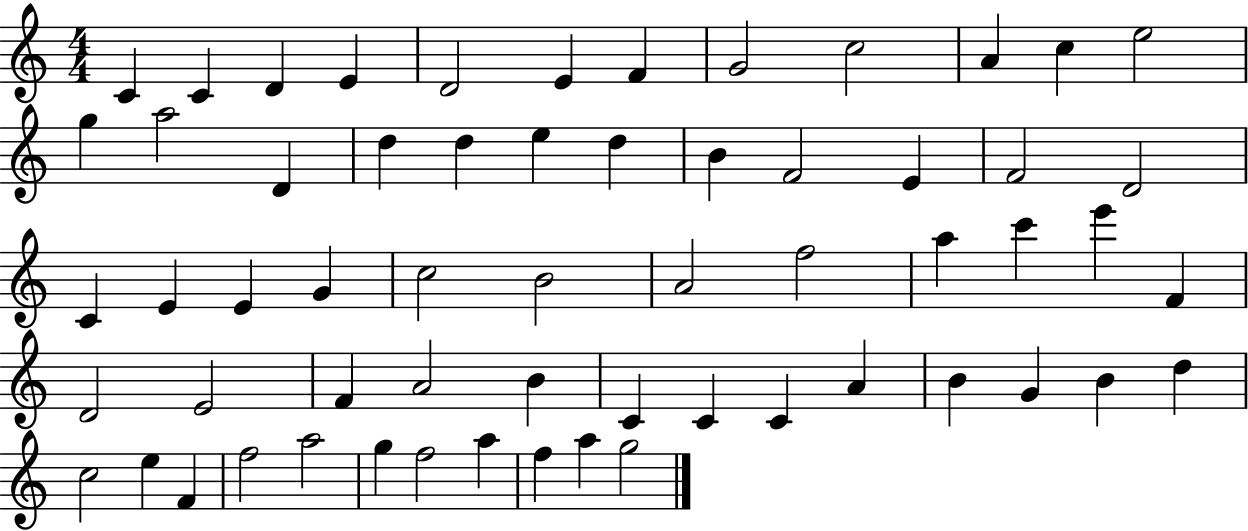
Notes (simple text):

C4/q C4/q D4/q E4/q D4/h E4/q F4/q G4/h C5/h A4/q C5/q E5/h G5/q A5/h D4/q D5/q D5/q E5/q D5/q B4/q F4/h E4/q F4/h D4/h C4/q E4/q E4/q G4/q C5/h B4/h A4/h F5/h A5/q C6/q E6/q F4/q D4/h E4/h F4/q A4/h B4/q C4/q C4/q C4/q A4/q B4/q G4/q B4/q D5/q C5/h E5/q F4/q F5/h A5/h G5/q F5/h A5/q F5/q A5/q G5/h